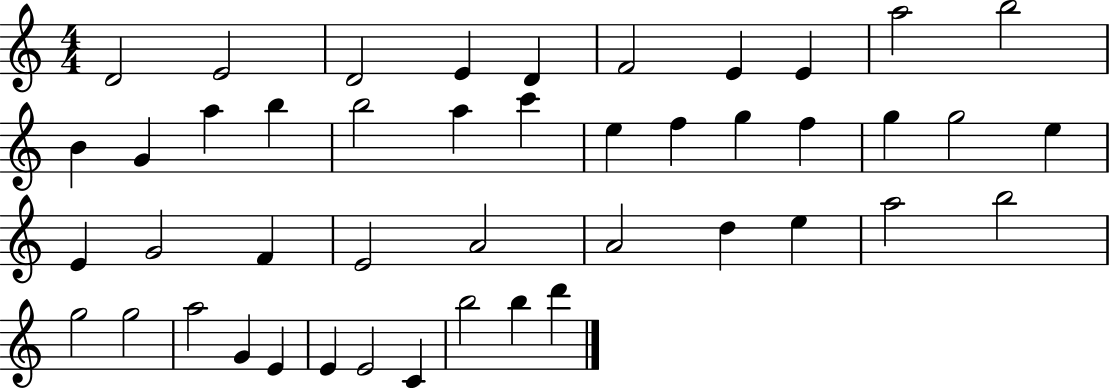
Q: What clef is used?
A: treble